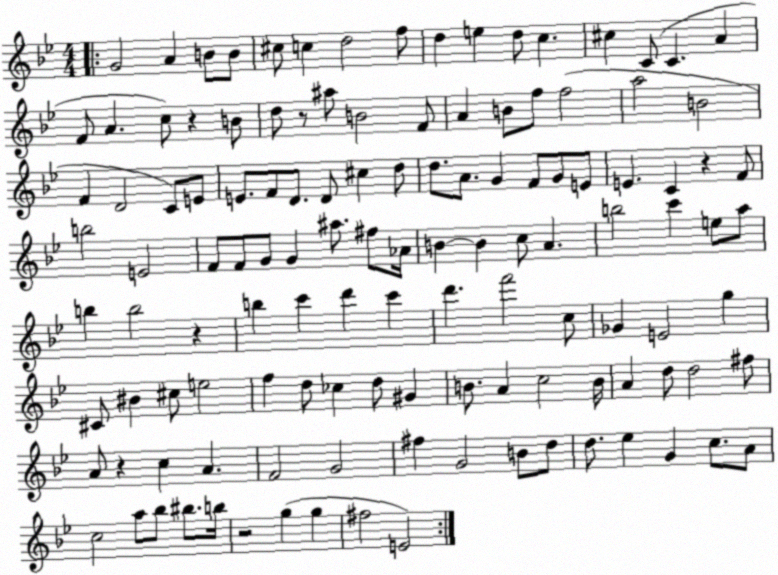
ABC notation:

X:1
T:
M:4/4
L:1/8
K:Bb
|: G4 A2 =B =B | ^c =c2 d4 f | d2 =e2 d c3 | ^c2 (=C =C3 A2 |
F A3 c) z2 =B | d z ^a =B4 F | A2 =B f (f4 | a4 =B4 |
F2 D4 C) =E | =E3/2 F D3/2 D ^c2 d | d3/2 A3/2 G2 F G =E | =E3 C2 z2 F |
=b4 =E4 | F F G G2 ^a3/2 ^f _A/2 | =B2- =B2 c A3 | =b4 c'2 =e a |
=b2 =b4 z2 | =b2 c'2 d'2 c'2 | d'3 f'4 c | _G2 =E4 =g2 |
^C ^B2 ^c =e4 | f2 d _c2 d ^G2 | =B3/2 A2 c4 =B/2 | A2 d d4 ^f |
A z2 c2 A3 | F4 G4 | ^f2 G4 =B d | d3/2 e2 G2 c3/2 A |
c4 a b ^b3/2 =b/2 | z4 (g2 g2 | ^f4 =E4) :|